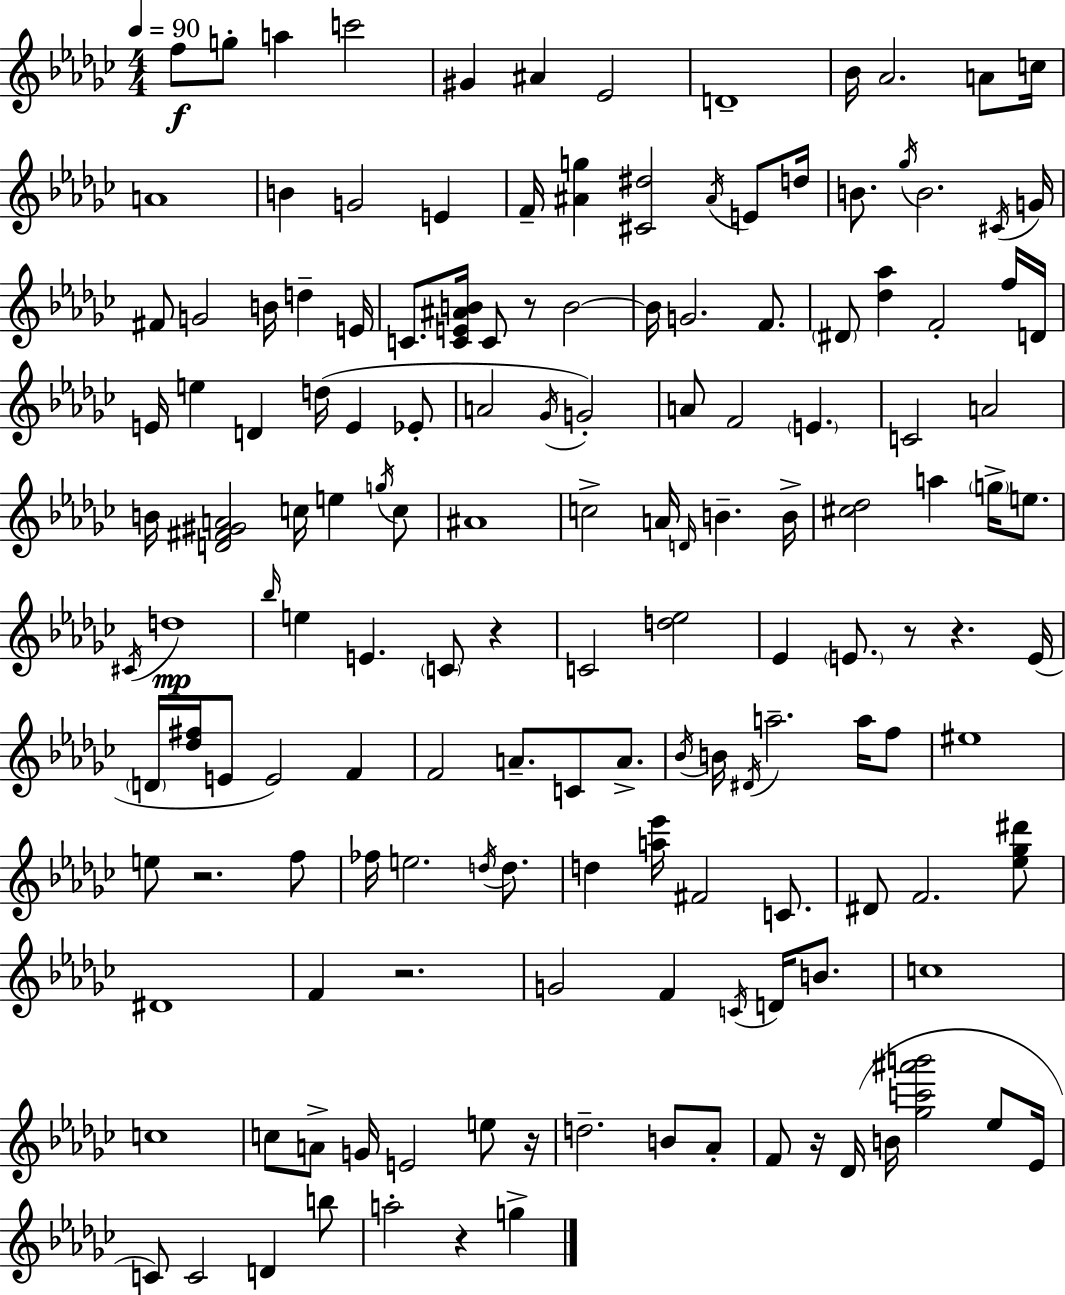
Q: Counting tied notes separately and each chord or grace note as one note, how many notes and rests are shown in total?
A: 152